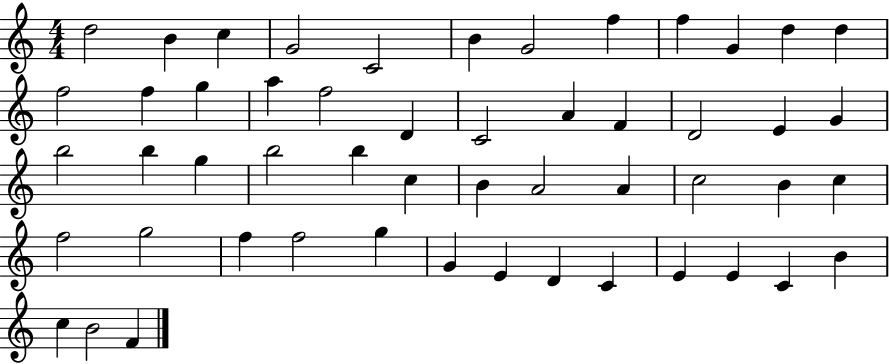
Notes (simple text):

D5/h B4/q C5/q G4/h C4/h B4/q G4/h F5/q F5/q G4/q D5/q D5/q F5/h F5/q G5/q A5/q F5/h D4/q C4/h A4/q F4/q D4/h E4/q G4/q B5/h B5/q G5/q B5/h B5/q C5/q B4/q A4/h A4/q C5/h B4/q C5/q F5/h G5/h F5/q F5/h G5/q G4/q E4/q D4/q C4/q E4/q E4/q C4/q B4/q C5/q B4/h F4/q